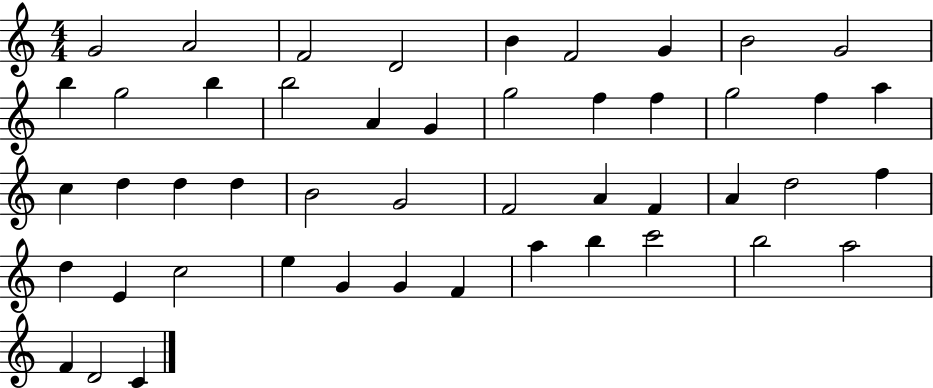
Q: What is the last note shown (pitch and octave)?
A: C4